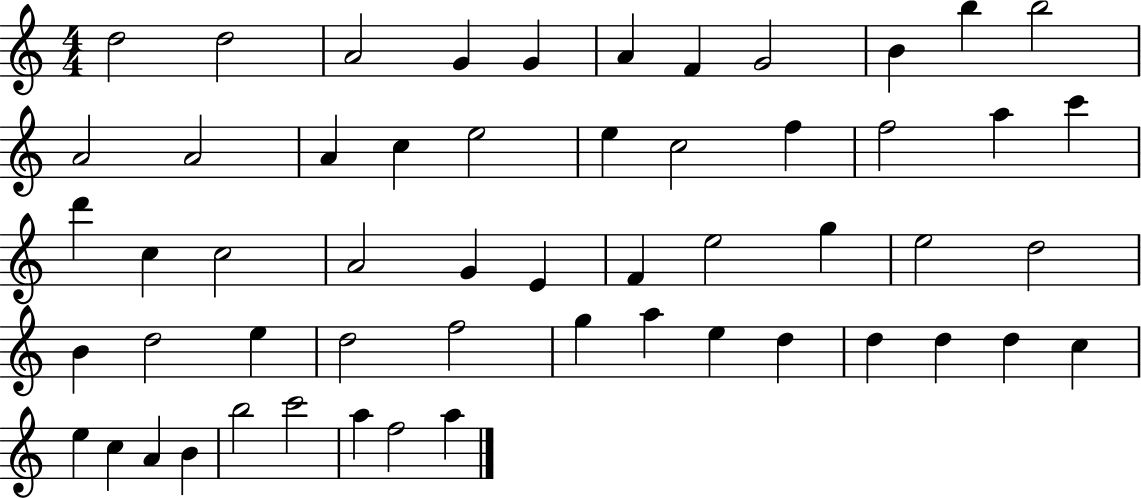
{
  \clef treble
  \numericTimeSignature
  \time 4/4
  \key c \major
  d''2 d''2 | a'2 g'4 g'4 | a'4 f'4 g'2 | b'4 b''4 b''2 | \break a'2 a'2 | a'4 c''4 e''2 | e''4 c''2 f''4 | f''2 a''4 c'''4 | \break d'''4 c''4 c''2 | a'2 g'4 e'4 | f'4 e''2 g''4 | e''2 d''2 | \break b'4 d''2 e''4 | d''2 f''2 | g''4 a''4 e''4 d''4 | d''4 d''4 d''4 c''4 | \break e''4 c''4 a'4 b'4 | b''2 c'''2 | a''4 f''2 a''4 | \bar "|."
}